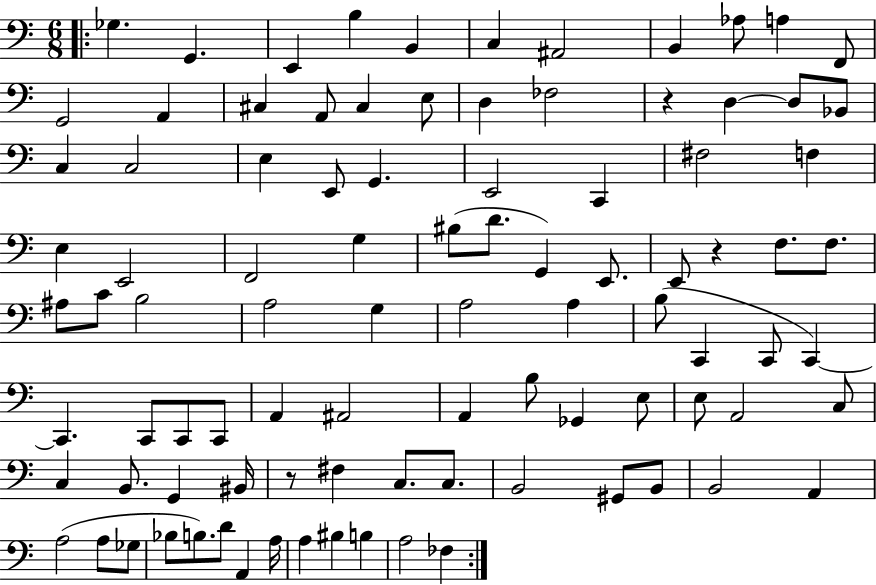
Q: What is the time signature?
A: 6/8